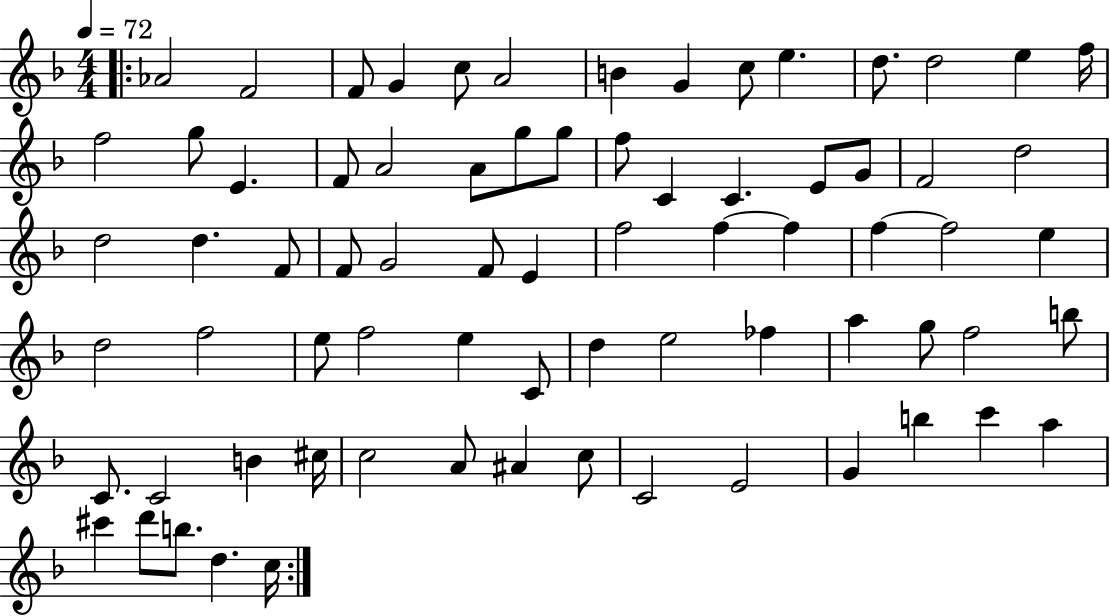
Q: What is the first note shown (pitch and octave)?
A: Ab4